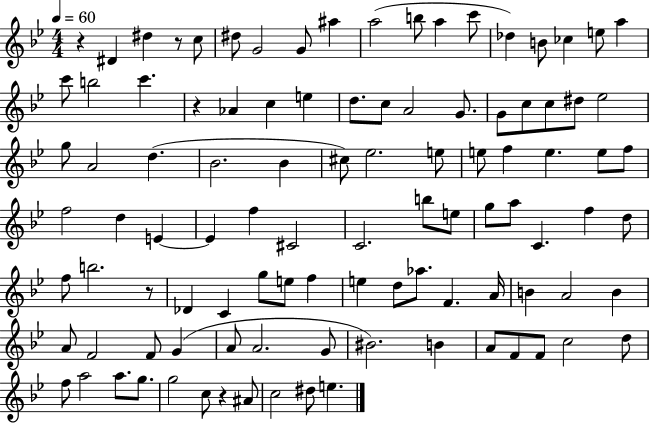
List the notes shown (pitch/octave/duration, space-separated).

R/q D#4/q D#5/q R/e C5/e D#5/e G4/h G4/e A#5/q A5/h B5/e A5/q C6/e Db5/q B4/e Cb5/q E5/e A5/q C6/e B5/h C6/q. R/q Ab4/q C5/q E5/q D5/e. C5/e A4/h G4/e. G4/e C5/e C5/e D#5/e Eb5/h G5/e A4/h D5/q. Bb4/h. Bb4/q C#5/e Eb5/h. E5/e E5/e F5/q E5/q. E5/e F5/e F5/h D5/q E4/q E4/q F5/q C#4/h C4/h. B5/e E5/e G5/e A5/e C4/q. F5/q D5/e F5/e B5/h. R/e Db4/q C4/q G5/e E5/e F5/q E5/q D5/e Ab5/e. F4/q. A4/s B4/q A4/h B4/q A4/e F4/h F4/e G4/q A4/e A4/h. G4/e B#4/h. B4/q A4/e F4/e F4/e C5/h D5/e F5/e A5/h A5/e. G5/e. G5/h C5/e R/q A#4/e C5/h D#5/e E5/q.